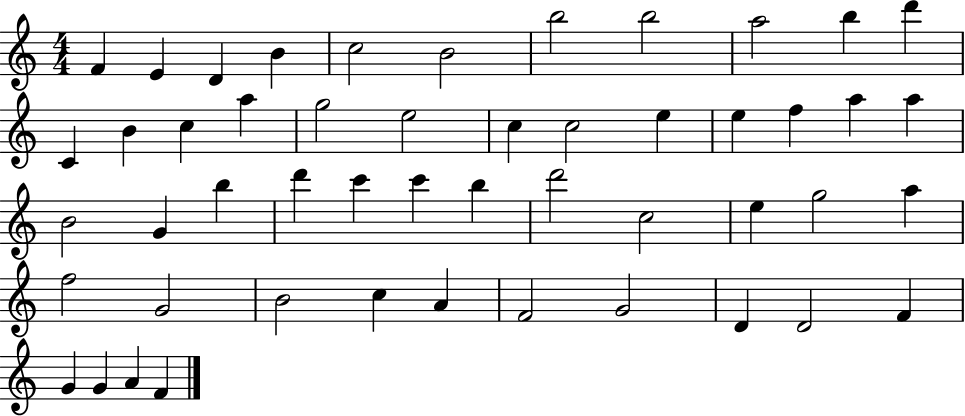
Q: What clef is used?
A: treble